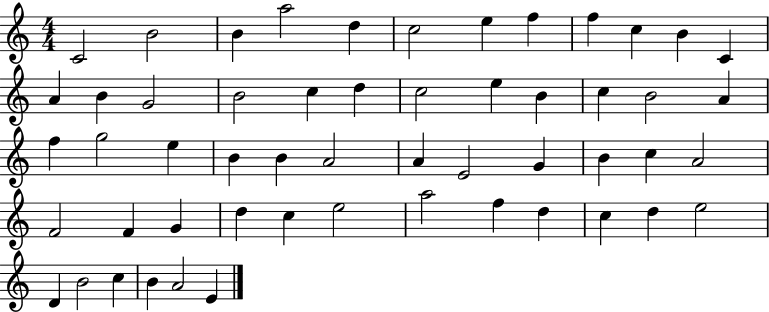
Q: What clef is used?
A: treble